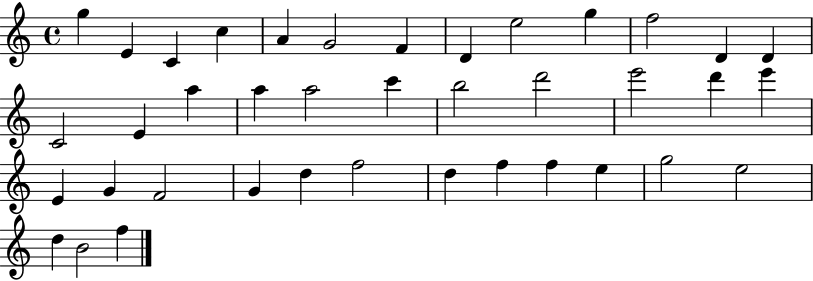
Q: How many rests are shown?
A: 0